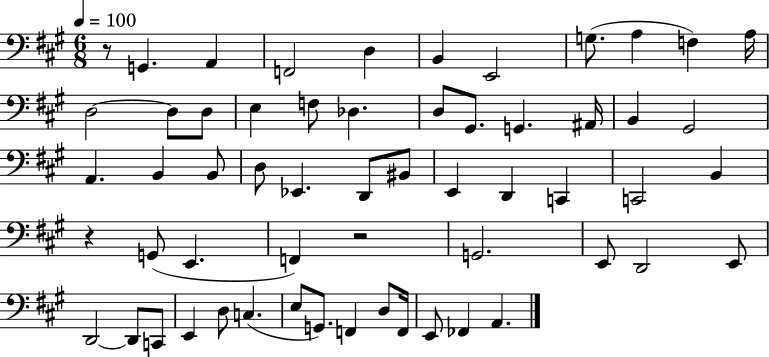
X:1
T:
M:6/8
L:1/8
Q:1/4=100
K:A clef=bass
z =G,,3 A,,2 | =F,,4 D,2 | B,,2 E,,4 | (=G,3/2 A,2 =F,2) A,/2 |
D,4- D, D, | E,2 =F, _D,3 | D, G,,3/2 =G,,3 ^A,,/2 | B,,2 G,,4 |
A,,3 B,,2 B,, | D, _E,,3 D,, ^B,, | E,,2 D,,2 =C,,2 | =C,,4 B,,2 |
z2 (=G,, E,,3 | =F,,2) z4 | =G,,6 | E,, D,,4 E,, |
D,,4- D,, =C,, | E,,2 D, (=C,3 | E, =G,,3/2) =F,,2 D, =F,,/2 | E,, _F,,2 A,,3 |]